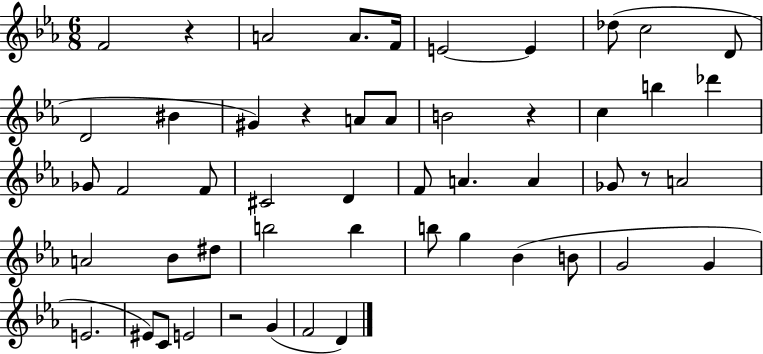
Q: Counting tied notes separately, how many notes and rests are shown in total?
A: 51